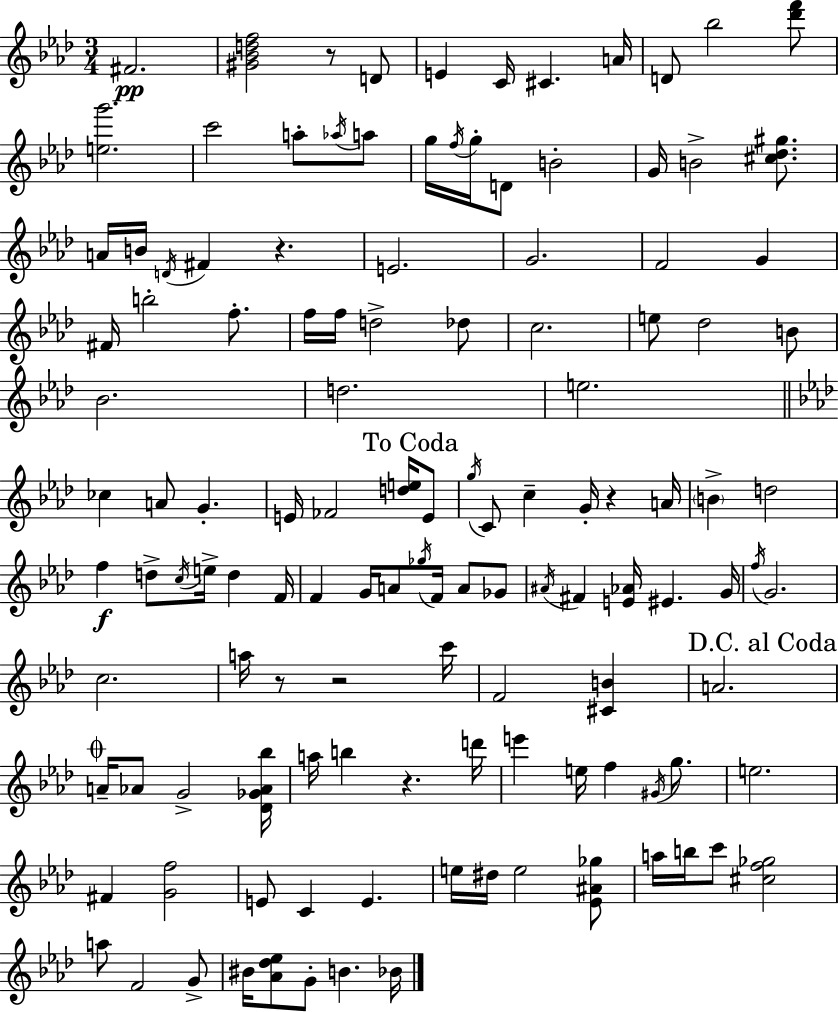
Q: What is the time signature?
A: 3/4